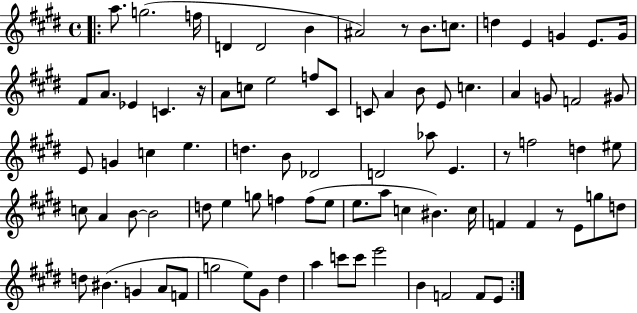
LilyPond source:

{
  \clef treble
  \time 4/4
  \defaultTimeSignature
  \key e \major
  \repeat volta 2 { \bar ".|:" a''8. g''2.( f''16 | d'4 d'2 b'4 | ais'2) r8 b'8. c''8. | d''4 e'4 g'4 e'8. g'16 | \break fis'8 a'8. ees'4 c'4. r16 | a'8 c''8 e''2 f''8 cis'8 | c'8 a'4 b'8 e'8 c''4. | a'4 g'8 f'2 gis'8 | \break e'8 g'4 c''4 e''4. | d''4. b'8 des'2 | d'2 aes''8 e'4. | r8 f''2 d''4 eis''8 | \break c''8 a'4 b'8~ b'2 | d''8 e''4 g''8 f''4 f''8( e''8 | e''8. a''8 c''4 bis'4.) c''16 | f'4 f'4 r8 e'8 g''8 d''8 | \break d''8 bis'4.( g'4 a'8 f'8 | g''2 e''8) gis'8 dis''4 | a''4 c'''8 c'''8 e'''2 | b'4 f'2 f'8 e'8 | \break }
}